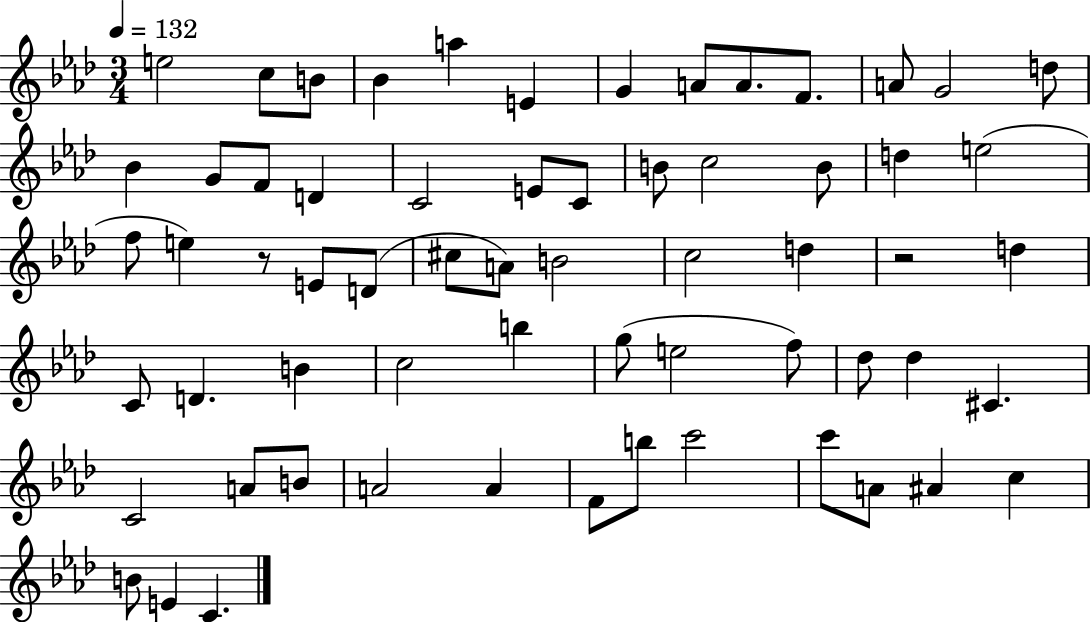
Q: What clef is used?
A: treble